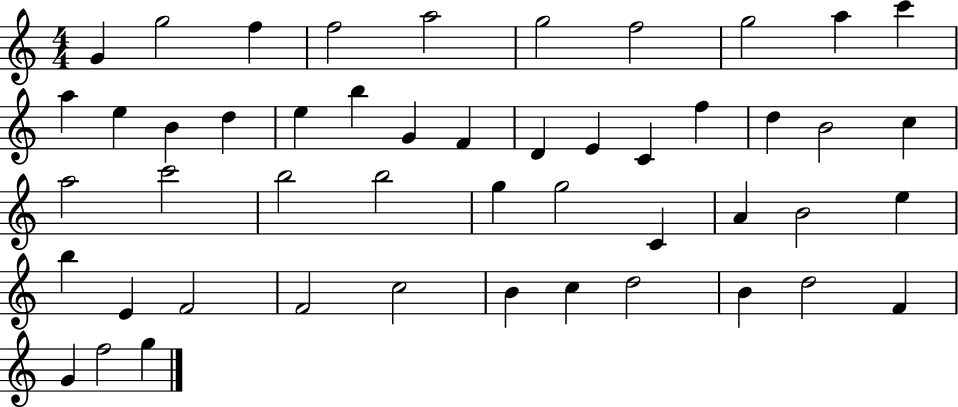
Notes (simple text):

G4/q G5/h F5/q F5/h A5/h G5/h F5/h G5/h A5/q C6/q A5/q E5/q B4/q D5/q E5/q B5/q G4/q F4/q D4/q E4/q C4/q F5/q D5/q B4/h C5/q A5/h C6/h B5/h B5/h G5/q G5/h C4/q A4/q B4/h E5/q B5/q E4/q F4/h F4/h C5/h B4/q C5/q D5/h B4/q D5/h F4/q G4/q F5/h G5/q